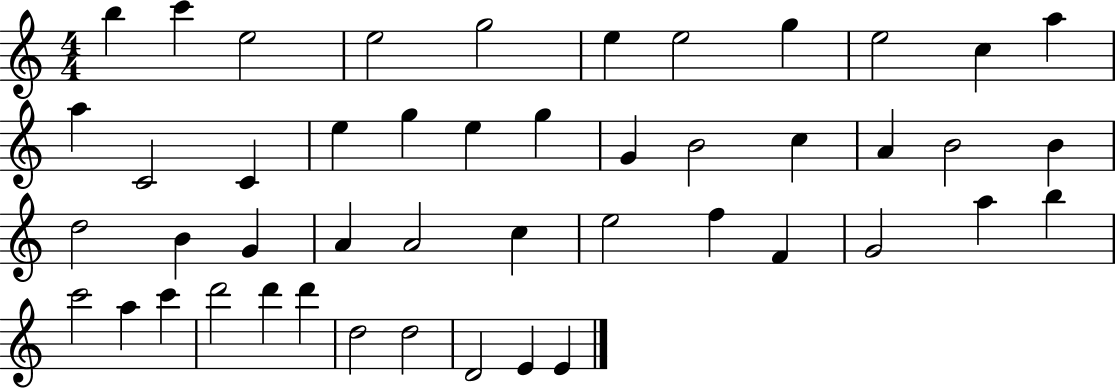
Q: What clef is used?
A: treble